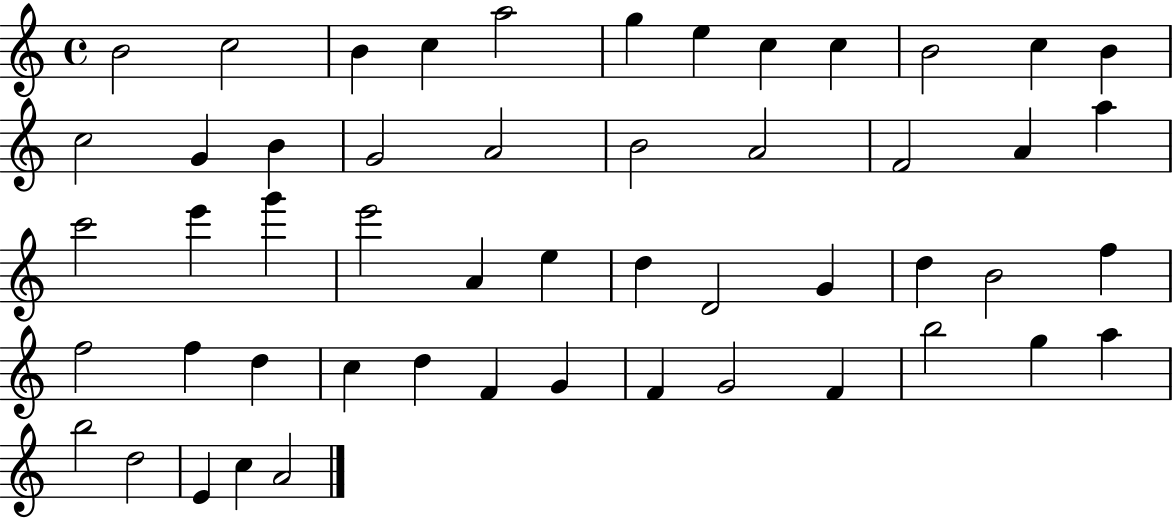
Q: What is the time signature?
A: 4/4